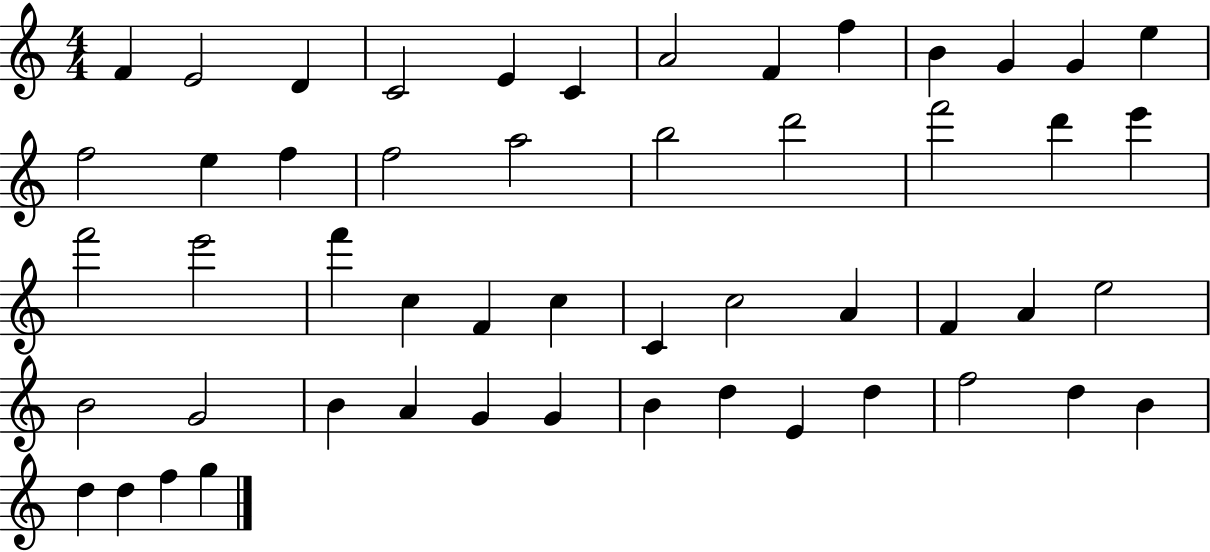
{
  \clef treble
  \numericTimeSignature
  \time 4/4
  \key c \major
  f'4 e'2 d'4 | c'2 e'4 c'4 | a'2 f'4 f''4 | b'4 g'4 g'4 e''4 | \break f''2 e''4 f''4 | f''2 a''2 | b''2 d'''2 | f'''2 d'''4 e'''4 | \break f'''2 e'''2 | f'''4 c''4 f'4 c''4 | c'4 c''2 a'4 | f'4 a'4 e''2 | \break b'2 g'2 | b'4 a'4 g'4 g'4 | b'4 d''4 e'4 d''4 | f''2 d''4 b'4 | \break d''4 d''4 f''4 g''4 | \bar "|."
}